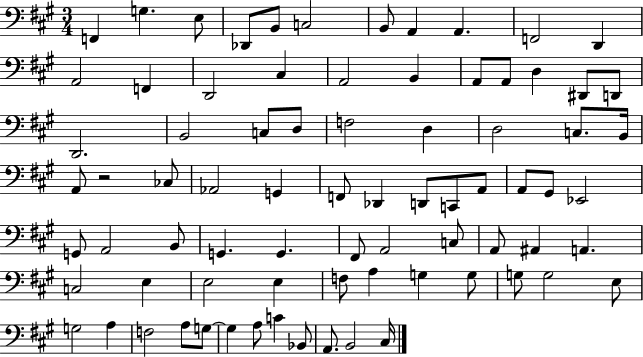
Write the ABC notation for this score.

X:1
T:
M:3/4
L:1/8
K:A clef=bass
=F,,2 =G,3 E, | _D,, B,, =C,4 | B,, A,,2 A,,3 | =F,,4 D,,2 |
A,,4 =F,,2 | D,,4 C,2 | A,,4 B,,2 | A,, A,, D,2 ^D,, =D,, |
D,,6 | B,,4 =C, D, | =F,4 D,2 | D,4 =C,3/2 B,,/2 |
A,, z4 _C, | _A,,4 =G,,2 | =F,, _D,,2 =D,, =C,, A,, | A,, G,, _E,,4 |
=G,, A,,4 B,, | =G,,3 =G,,3 | F,, A,,4 =C, | A,, ^A,,2 =A,,3 |
=C,4 E,2 | E,4 E,2 | =F, A,2 =G,2 =G, | =G, =G,4 E, |
=G,4 A,2 | =F,4 A, =G,- | =G,2 A, =C2 _B,, | A,,3/2 B,,4 C,/2 |]